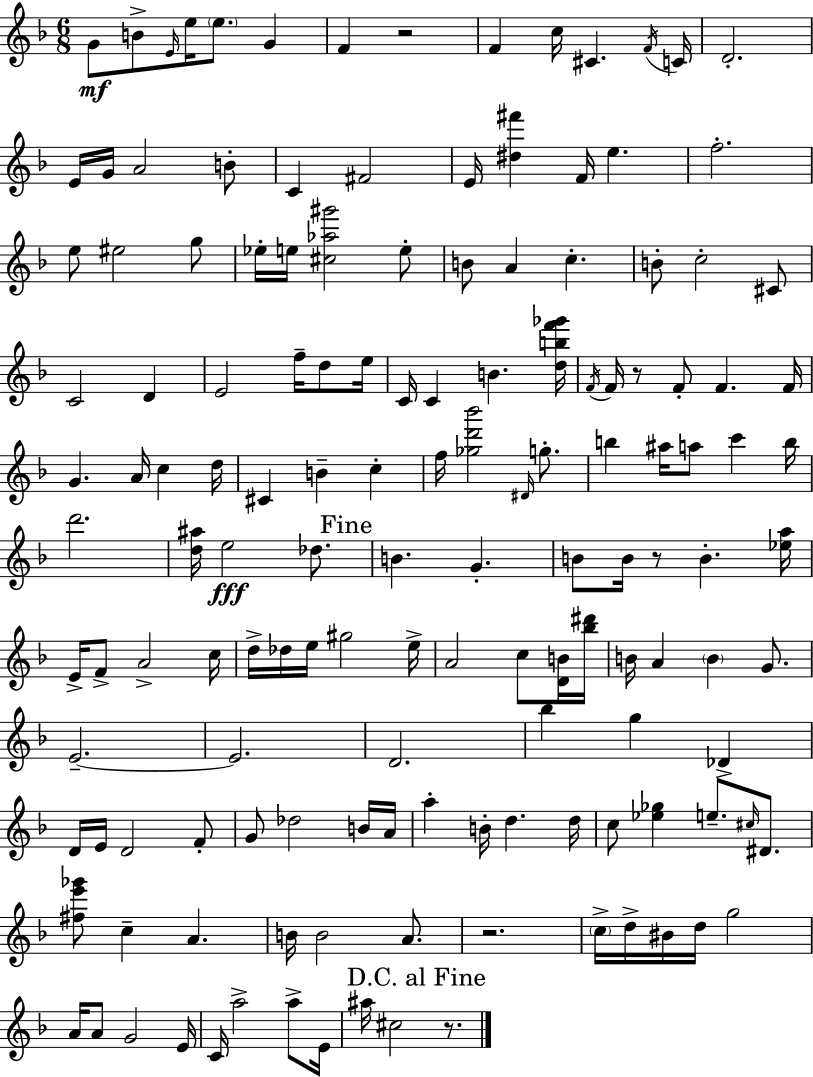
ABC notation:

X:1
T:
M:6/8
L:1/8
K:F
!mf!G !accent!=B {E/2} e/2 e3/2 G2 | F2 z4 | F2 c/2 ^C3 {/F/2} =C/2 | .D6 |
E/2 G/2 A4 .=B | C2 ^F4 | E/2 [^d^f']2 =F/2 e3 | .f6 |
e ^e4 g | ._e/2 =e/2 [^c_a^g']4 .=e | =B A2 .c3 | .=B .c4 ^C |
C4 D2 | E4 !tenuto!f/2 d e/2 | C/2 C2 =B3 [d=bf'_g']/2 | {/F/2} F/2 z .F F3 F/2 |
G3 A/2 c2 d/2 | ^C2 !tenuto!=B2 .=c2 | f/2 [_gd'b']4 {^D/2} .=g3/2 | =b2 ^a/2 =a c'2 =b/2 |
d'6 | [d^a]/2 !fff!e4 _d3/2 "^Fine"| =B3 .G3 | =B =B/2 z .=B3 [_ea]/2 |
!accent!E/2 !accent!F !accent!A4 c/2 | !accent!d/2 _d/2 e/2 ^g4 !accent!e/2 | A4 c [D=B]/2 [_b^d']/2 | =B/2 A2 =B2 G3/2 |
!tenuto!E6- | E6 | D6 | b2 g2 !accent!_D2 |
D/2 E/2 D4 .F | G _d4 =B/2 A/2 | .a2 .=B/2 d3 d/2 | c [_e_g]2 !tenuto!=e3/2 {^c/2} ^D3/2 |
[^fe'_g'] !tenuto!c2 A3 | =B/2 =B4 A3/2 | z6 | !accent!c/2 !accent!d/2 ^B/2 d/2 g4 |
A/2 A G4 E/2 | C/2 !accent!a4 !accent!a E/2 | ^a/2 ^c4 z3/2 "^D.C. al Fine"|]